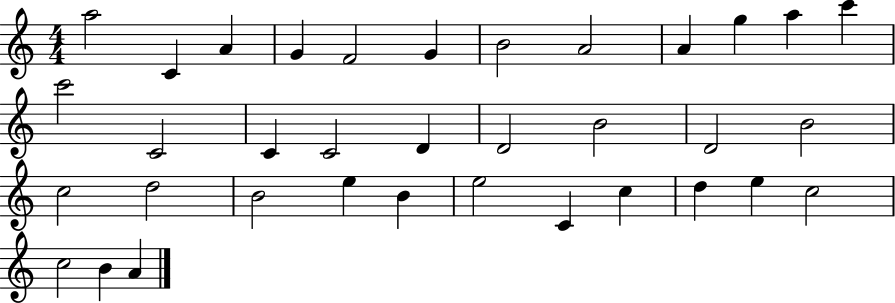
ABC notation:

X:1
T:
M:4/4
L:1/8
K:C
a4 C2 A2 | G2 F4 G2 | B4 A4 | A2 g2 a2 c'2 |
c'4 C4 | C2 C4 D2 | D4 B4 | D4 B4 |
c4 d4 | B4 e2 B2 | e4 C2 c2 | d2 e2 c4 |
c4 B2 A2 |]